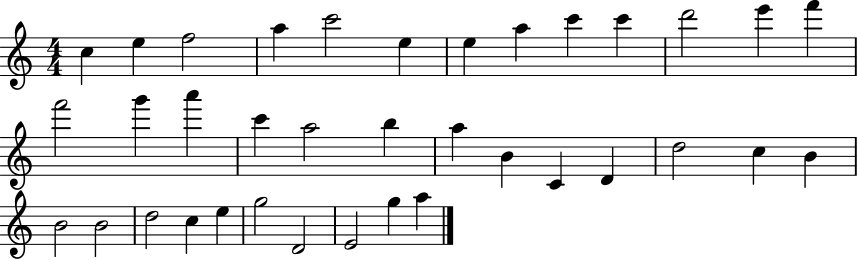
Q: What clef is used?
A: treble